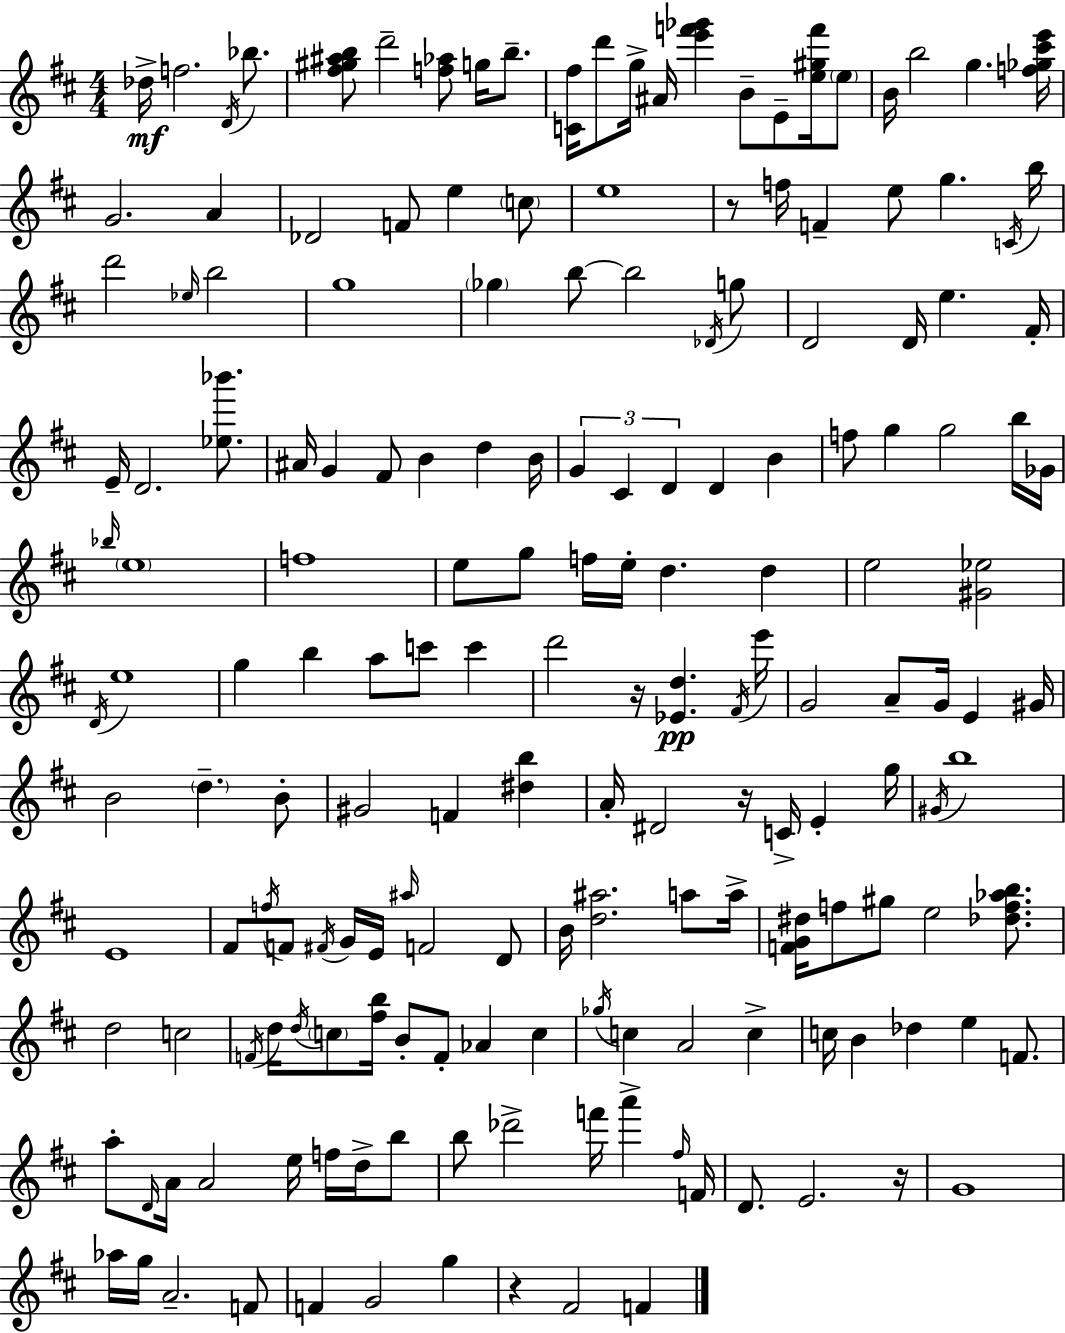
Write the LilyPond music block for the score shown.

{
  \clef treble
  \numericTimeSignature
  \time 4/4
  \key d \major
  des''16->\mf f''2. \acciaccatura { d'16 } bes''8. | <fis'' gis'' ais'' b''>8 d'''2-- <f'' aes''>8 g''16 b''8.-- | <c' fis''>16 d'''8 g''16-> ais'16 <e''' f''' ges'''>4 b'8-- e'8-- <e'' gis'' f'''>16 \parenthesize e''8 | b'16 b''2 g''4. <f'' ges'' cis''' e'''>16 | \break g'2. a'4 | des'2 f'8 e''4 \parenthesize c''8 | e''1 | r8 f''16 f'4-- e''8 g''4. \acciaccatura { c'16 } b''16 | \break d'''2 \grace { ees''16 } b''2 | g''1 | \parenthesize ges''4 b''8~ b''2 \acciaccatura { des'16 } g''8 | d'2 d'16 e''4. fis'16-. | \break e'16-- d'2. <ees'' bes'''>8. | ais'16 g'4 fis'8 b'4 d''4 b'16 | \tuplet 3/2 { g'4 cis'4 d'4 } d'4 b'4 | f''8 g''4 g''2 b''16 ges'16 | \break \grace { bes''16 } \parenthesize e''1 | f''1 | e''8 g''8 f''16 e''16-. d''4. d''4 | e''2 <gis' ees''>2 | \break \acciaccatura { d'16 } e''1 | g''4 b''4 a''8 c'''8 c'''4 | d'''2 r16 <ees' d''>4.\pp \acciaccatura { fis'16 } e'''16 | g'2 a'8-- g'16 e'4 gis'16 | \break b'2 \parenthesize d''4.-- b'8-. | gis'2 f'4 <dis'' b''>4 | a'16-. dis'2 r16 c'16-> e'4-. g''16 | \acciaccatura { gis'16 } b''1 | \break e'1 | fis'8 \acciaccatura { f''16 } f'8 \acciaccatura { fis'16 } g'16 e'16 \grace { ais''16 } f'2 d'8 | b'16 <d'' ais''>2. a''8 a''16-> | <f' g' dis''>16 f''8 gis''8 e''2 <des'' f'' aes'' b''>8. | \break d''2 c''2 | \acciaccatura { f'16 } d''16 \acciaccatura { d''16 } \parenthesize c''8 <fis'' b''>16 b'8-. f'8-. aes'4 c''4 | \acciaccatura { ges''16 } c''4 a'2 c''4-> | c''16 b'4 des''4 e''4 f'8. | \break a''8-. \grace { d'16 } a'16 a'2 e''16 f''16 d''16-> b''8 | b''8 des'''2-> f'''16 a'''4-> \grace { fis''16 } f'16 | d'8. e'2. r16 | g'1 | \break aes''16 g''16 a'2.-- f'8 | f'4 g'2 g''4 | r4 fis'2 f'4 | \bar "|."
}